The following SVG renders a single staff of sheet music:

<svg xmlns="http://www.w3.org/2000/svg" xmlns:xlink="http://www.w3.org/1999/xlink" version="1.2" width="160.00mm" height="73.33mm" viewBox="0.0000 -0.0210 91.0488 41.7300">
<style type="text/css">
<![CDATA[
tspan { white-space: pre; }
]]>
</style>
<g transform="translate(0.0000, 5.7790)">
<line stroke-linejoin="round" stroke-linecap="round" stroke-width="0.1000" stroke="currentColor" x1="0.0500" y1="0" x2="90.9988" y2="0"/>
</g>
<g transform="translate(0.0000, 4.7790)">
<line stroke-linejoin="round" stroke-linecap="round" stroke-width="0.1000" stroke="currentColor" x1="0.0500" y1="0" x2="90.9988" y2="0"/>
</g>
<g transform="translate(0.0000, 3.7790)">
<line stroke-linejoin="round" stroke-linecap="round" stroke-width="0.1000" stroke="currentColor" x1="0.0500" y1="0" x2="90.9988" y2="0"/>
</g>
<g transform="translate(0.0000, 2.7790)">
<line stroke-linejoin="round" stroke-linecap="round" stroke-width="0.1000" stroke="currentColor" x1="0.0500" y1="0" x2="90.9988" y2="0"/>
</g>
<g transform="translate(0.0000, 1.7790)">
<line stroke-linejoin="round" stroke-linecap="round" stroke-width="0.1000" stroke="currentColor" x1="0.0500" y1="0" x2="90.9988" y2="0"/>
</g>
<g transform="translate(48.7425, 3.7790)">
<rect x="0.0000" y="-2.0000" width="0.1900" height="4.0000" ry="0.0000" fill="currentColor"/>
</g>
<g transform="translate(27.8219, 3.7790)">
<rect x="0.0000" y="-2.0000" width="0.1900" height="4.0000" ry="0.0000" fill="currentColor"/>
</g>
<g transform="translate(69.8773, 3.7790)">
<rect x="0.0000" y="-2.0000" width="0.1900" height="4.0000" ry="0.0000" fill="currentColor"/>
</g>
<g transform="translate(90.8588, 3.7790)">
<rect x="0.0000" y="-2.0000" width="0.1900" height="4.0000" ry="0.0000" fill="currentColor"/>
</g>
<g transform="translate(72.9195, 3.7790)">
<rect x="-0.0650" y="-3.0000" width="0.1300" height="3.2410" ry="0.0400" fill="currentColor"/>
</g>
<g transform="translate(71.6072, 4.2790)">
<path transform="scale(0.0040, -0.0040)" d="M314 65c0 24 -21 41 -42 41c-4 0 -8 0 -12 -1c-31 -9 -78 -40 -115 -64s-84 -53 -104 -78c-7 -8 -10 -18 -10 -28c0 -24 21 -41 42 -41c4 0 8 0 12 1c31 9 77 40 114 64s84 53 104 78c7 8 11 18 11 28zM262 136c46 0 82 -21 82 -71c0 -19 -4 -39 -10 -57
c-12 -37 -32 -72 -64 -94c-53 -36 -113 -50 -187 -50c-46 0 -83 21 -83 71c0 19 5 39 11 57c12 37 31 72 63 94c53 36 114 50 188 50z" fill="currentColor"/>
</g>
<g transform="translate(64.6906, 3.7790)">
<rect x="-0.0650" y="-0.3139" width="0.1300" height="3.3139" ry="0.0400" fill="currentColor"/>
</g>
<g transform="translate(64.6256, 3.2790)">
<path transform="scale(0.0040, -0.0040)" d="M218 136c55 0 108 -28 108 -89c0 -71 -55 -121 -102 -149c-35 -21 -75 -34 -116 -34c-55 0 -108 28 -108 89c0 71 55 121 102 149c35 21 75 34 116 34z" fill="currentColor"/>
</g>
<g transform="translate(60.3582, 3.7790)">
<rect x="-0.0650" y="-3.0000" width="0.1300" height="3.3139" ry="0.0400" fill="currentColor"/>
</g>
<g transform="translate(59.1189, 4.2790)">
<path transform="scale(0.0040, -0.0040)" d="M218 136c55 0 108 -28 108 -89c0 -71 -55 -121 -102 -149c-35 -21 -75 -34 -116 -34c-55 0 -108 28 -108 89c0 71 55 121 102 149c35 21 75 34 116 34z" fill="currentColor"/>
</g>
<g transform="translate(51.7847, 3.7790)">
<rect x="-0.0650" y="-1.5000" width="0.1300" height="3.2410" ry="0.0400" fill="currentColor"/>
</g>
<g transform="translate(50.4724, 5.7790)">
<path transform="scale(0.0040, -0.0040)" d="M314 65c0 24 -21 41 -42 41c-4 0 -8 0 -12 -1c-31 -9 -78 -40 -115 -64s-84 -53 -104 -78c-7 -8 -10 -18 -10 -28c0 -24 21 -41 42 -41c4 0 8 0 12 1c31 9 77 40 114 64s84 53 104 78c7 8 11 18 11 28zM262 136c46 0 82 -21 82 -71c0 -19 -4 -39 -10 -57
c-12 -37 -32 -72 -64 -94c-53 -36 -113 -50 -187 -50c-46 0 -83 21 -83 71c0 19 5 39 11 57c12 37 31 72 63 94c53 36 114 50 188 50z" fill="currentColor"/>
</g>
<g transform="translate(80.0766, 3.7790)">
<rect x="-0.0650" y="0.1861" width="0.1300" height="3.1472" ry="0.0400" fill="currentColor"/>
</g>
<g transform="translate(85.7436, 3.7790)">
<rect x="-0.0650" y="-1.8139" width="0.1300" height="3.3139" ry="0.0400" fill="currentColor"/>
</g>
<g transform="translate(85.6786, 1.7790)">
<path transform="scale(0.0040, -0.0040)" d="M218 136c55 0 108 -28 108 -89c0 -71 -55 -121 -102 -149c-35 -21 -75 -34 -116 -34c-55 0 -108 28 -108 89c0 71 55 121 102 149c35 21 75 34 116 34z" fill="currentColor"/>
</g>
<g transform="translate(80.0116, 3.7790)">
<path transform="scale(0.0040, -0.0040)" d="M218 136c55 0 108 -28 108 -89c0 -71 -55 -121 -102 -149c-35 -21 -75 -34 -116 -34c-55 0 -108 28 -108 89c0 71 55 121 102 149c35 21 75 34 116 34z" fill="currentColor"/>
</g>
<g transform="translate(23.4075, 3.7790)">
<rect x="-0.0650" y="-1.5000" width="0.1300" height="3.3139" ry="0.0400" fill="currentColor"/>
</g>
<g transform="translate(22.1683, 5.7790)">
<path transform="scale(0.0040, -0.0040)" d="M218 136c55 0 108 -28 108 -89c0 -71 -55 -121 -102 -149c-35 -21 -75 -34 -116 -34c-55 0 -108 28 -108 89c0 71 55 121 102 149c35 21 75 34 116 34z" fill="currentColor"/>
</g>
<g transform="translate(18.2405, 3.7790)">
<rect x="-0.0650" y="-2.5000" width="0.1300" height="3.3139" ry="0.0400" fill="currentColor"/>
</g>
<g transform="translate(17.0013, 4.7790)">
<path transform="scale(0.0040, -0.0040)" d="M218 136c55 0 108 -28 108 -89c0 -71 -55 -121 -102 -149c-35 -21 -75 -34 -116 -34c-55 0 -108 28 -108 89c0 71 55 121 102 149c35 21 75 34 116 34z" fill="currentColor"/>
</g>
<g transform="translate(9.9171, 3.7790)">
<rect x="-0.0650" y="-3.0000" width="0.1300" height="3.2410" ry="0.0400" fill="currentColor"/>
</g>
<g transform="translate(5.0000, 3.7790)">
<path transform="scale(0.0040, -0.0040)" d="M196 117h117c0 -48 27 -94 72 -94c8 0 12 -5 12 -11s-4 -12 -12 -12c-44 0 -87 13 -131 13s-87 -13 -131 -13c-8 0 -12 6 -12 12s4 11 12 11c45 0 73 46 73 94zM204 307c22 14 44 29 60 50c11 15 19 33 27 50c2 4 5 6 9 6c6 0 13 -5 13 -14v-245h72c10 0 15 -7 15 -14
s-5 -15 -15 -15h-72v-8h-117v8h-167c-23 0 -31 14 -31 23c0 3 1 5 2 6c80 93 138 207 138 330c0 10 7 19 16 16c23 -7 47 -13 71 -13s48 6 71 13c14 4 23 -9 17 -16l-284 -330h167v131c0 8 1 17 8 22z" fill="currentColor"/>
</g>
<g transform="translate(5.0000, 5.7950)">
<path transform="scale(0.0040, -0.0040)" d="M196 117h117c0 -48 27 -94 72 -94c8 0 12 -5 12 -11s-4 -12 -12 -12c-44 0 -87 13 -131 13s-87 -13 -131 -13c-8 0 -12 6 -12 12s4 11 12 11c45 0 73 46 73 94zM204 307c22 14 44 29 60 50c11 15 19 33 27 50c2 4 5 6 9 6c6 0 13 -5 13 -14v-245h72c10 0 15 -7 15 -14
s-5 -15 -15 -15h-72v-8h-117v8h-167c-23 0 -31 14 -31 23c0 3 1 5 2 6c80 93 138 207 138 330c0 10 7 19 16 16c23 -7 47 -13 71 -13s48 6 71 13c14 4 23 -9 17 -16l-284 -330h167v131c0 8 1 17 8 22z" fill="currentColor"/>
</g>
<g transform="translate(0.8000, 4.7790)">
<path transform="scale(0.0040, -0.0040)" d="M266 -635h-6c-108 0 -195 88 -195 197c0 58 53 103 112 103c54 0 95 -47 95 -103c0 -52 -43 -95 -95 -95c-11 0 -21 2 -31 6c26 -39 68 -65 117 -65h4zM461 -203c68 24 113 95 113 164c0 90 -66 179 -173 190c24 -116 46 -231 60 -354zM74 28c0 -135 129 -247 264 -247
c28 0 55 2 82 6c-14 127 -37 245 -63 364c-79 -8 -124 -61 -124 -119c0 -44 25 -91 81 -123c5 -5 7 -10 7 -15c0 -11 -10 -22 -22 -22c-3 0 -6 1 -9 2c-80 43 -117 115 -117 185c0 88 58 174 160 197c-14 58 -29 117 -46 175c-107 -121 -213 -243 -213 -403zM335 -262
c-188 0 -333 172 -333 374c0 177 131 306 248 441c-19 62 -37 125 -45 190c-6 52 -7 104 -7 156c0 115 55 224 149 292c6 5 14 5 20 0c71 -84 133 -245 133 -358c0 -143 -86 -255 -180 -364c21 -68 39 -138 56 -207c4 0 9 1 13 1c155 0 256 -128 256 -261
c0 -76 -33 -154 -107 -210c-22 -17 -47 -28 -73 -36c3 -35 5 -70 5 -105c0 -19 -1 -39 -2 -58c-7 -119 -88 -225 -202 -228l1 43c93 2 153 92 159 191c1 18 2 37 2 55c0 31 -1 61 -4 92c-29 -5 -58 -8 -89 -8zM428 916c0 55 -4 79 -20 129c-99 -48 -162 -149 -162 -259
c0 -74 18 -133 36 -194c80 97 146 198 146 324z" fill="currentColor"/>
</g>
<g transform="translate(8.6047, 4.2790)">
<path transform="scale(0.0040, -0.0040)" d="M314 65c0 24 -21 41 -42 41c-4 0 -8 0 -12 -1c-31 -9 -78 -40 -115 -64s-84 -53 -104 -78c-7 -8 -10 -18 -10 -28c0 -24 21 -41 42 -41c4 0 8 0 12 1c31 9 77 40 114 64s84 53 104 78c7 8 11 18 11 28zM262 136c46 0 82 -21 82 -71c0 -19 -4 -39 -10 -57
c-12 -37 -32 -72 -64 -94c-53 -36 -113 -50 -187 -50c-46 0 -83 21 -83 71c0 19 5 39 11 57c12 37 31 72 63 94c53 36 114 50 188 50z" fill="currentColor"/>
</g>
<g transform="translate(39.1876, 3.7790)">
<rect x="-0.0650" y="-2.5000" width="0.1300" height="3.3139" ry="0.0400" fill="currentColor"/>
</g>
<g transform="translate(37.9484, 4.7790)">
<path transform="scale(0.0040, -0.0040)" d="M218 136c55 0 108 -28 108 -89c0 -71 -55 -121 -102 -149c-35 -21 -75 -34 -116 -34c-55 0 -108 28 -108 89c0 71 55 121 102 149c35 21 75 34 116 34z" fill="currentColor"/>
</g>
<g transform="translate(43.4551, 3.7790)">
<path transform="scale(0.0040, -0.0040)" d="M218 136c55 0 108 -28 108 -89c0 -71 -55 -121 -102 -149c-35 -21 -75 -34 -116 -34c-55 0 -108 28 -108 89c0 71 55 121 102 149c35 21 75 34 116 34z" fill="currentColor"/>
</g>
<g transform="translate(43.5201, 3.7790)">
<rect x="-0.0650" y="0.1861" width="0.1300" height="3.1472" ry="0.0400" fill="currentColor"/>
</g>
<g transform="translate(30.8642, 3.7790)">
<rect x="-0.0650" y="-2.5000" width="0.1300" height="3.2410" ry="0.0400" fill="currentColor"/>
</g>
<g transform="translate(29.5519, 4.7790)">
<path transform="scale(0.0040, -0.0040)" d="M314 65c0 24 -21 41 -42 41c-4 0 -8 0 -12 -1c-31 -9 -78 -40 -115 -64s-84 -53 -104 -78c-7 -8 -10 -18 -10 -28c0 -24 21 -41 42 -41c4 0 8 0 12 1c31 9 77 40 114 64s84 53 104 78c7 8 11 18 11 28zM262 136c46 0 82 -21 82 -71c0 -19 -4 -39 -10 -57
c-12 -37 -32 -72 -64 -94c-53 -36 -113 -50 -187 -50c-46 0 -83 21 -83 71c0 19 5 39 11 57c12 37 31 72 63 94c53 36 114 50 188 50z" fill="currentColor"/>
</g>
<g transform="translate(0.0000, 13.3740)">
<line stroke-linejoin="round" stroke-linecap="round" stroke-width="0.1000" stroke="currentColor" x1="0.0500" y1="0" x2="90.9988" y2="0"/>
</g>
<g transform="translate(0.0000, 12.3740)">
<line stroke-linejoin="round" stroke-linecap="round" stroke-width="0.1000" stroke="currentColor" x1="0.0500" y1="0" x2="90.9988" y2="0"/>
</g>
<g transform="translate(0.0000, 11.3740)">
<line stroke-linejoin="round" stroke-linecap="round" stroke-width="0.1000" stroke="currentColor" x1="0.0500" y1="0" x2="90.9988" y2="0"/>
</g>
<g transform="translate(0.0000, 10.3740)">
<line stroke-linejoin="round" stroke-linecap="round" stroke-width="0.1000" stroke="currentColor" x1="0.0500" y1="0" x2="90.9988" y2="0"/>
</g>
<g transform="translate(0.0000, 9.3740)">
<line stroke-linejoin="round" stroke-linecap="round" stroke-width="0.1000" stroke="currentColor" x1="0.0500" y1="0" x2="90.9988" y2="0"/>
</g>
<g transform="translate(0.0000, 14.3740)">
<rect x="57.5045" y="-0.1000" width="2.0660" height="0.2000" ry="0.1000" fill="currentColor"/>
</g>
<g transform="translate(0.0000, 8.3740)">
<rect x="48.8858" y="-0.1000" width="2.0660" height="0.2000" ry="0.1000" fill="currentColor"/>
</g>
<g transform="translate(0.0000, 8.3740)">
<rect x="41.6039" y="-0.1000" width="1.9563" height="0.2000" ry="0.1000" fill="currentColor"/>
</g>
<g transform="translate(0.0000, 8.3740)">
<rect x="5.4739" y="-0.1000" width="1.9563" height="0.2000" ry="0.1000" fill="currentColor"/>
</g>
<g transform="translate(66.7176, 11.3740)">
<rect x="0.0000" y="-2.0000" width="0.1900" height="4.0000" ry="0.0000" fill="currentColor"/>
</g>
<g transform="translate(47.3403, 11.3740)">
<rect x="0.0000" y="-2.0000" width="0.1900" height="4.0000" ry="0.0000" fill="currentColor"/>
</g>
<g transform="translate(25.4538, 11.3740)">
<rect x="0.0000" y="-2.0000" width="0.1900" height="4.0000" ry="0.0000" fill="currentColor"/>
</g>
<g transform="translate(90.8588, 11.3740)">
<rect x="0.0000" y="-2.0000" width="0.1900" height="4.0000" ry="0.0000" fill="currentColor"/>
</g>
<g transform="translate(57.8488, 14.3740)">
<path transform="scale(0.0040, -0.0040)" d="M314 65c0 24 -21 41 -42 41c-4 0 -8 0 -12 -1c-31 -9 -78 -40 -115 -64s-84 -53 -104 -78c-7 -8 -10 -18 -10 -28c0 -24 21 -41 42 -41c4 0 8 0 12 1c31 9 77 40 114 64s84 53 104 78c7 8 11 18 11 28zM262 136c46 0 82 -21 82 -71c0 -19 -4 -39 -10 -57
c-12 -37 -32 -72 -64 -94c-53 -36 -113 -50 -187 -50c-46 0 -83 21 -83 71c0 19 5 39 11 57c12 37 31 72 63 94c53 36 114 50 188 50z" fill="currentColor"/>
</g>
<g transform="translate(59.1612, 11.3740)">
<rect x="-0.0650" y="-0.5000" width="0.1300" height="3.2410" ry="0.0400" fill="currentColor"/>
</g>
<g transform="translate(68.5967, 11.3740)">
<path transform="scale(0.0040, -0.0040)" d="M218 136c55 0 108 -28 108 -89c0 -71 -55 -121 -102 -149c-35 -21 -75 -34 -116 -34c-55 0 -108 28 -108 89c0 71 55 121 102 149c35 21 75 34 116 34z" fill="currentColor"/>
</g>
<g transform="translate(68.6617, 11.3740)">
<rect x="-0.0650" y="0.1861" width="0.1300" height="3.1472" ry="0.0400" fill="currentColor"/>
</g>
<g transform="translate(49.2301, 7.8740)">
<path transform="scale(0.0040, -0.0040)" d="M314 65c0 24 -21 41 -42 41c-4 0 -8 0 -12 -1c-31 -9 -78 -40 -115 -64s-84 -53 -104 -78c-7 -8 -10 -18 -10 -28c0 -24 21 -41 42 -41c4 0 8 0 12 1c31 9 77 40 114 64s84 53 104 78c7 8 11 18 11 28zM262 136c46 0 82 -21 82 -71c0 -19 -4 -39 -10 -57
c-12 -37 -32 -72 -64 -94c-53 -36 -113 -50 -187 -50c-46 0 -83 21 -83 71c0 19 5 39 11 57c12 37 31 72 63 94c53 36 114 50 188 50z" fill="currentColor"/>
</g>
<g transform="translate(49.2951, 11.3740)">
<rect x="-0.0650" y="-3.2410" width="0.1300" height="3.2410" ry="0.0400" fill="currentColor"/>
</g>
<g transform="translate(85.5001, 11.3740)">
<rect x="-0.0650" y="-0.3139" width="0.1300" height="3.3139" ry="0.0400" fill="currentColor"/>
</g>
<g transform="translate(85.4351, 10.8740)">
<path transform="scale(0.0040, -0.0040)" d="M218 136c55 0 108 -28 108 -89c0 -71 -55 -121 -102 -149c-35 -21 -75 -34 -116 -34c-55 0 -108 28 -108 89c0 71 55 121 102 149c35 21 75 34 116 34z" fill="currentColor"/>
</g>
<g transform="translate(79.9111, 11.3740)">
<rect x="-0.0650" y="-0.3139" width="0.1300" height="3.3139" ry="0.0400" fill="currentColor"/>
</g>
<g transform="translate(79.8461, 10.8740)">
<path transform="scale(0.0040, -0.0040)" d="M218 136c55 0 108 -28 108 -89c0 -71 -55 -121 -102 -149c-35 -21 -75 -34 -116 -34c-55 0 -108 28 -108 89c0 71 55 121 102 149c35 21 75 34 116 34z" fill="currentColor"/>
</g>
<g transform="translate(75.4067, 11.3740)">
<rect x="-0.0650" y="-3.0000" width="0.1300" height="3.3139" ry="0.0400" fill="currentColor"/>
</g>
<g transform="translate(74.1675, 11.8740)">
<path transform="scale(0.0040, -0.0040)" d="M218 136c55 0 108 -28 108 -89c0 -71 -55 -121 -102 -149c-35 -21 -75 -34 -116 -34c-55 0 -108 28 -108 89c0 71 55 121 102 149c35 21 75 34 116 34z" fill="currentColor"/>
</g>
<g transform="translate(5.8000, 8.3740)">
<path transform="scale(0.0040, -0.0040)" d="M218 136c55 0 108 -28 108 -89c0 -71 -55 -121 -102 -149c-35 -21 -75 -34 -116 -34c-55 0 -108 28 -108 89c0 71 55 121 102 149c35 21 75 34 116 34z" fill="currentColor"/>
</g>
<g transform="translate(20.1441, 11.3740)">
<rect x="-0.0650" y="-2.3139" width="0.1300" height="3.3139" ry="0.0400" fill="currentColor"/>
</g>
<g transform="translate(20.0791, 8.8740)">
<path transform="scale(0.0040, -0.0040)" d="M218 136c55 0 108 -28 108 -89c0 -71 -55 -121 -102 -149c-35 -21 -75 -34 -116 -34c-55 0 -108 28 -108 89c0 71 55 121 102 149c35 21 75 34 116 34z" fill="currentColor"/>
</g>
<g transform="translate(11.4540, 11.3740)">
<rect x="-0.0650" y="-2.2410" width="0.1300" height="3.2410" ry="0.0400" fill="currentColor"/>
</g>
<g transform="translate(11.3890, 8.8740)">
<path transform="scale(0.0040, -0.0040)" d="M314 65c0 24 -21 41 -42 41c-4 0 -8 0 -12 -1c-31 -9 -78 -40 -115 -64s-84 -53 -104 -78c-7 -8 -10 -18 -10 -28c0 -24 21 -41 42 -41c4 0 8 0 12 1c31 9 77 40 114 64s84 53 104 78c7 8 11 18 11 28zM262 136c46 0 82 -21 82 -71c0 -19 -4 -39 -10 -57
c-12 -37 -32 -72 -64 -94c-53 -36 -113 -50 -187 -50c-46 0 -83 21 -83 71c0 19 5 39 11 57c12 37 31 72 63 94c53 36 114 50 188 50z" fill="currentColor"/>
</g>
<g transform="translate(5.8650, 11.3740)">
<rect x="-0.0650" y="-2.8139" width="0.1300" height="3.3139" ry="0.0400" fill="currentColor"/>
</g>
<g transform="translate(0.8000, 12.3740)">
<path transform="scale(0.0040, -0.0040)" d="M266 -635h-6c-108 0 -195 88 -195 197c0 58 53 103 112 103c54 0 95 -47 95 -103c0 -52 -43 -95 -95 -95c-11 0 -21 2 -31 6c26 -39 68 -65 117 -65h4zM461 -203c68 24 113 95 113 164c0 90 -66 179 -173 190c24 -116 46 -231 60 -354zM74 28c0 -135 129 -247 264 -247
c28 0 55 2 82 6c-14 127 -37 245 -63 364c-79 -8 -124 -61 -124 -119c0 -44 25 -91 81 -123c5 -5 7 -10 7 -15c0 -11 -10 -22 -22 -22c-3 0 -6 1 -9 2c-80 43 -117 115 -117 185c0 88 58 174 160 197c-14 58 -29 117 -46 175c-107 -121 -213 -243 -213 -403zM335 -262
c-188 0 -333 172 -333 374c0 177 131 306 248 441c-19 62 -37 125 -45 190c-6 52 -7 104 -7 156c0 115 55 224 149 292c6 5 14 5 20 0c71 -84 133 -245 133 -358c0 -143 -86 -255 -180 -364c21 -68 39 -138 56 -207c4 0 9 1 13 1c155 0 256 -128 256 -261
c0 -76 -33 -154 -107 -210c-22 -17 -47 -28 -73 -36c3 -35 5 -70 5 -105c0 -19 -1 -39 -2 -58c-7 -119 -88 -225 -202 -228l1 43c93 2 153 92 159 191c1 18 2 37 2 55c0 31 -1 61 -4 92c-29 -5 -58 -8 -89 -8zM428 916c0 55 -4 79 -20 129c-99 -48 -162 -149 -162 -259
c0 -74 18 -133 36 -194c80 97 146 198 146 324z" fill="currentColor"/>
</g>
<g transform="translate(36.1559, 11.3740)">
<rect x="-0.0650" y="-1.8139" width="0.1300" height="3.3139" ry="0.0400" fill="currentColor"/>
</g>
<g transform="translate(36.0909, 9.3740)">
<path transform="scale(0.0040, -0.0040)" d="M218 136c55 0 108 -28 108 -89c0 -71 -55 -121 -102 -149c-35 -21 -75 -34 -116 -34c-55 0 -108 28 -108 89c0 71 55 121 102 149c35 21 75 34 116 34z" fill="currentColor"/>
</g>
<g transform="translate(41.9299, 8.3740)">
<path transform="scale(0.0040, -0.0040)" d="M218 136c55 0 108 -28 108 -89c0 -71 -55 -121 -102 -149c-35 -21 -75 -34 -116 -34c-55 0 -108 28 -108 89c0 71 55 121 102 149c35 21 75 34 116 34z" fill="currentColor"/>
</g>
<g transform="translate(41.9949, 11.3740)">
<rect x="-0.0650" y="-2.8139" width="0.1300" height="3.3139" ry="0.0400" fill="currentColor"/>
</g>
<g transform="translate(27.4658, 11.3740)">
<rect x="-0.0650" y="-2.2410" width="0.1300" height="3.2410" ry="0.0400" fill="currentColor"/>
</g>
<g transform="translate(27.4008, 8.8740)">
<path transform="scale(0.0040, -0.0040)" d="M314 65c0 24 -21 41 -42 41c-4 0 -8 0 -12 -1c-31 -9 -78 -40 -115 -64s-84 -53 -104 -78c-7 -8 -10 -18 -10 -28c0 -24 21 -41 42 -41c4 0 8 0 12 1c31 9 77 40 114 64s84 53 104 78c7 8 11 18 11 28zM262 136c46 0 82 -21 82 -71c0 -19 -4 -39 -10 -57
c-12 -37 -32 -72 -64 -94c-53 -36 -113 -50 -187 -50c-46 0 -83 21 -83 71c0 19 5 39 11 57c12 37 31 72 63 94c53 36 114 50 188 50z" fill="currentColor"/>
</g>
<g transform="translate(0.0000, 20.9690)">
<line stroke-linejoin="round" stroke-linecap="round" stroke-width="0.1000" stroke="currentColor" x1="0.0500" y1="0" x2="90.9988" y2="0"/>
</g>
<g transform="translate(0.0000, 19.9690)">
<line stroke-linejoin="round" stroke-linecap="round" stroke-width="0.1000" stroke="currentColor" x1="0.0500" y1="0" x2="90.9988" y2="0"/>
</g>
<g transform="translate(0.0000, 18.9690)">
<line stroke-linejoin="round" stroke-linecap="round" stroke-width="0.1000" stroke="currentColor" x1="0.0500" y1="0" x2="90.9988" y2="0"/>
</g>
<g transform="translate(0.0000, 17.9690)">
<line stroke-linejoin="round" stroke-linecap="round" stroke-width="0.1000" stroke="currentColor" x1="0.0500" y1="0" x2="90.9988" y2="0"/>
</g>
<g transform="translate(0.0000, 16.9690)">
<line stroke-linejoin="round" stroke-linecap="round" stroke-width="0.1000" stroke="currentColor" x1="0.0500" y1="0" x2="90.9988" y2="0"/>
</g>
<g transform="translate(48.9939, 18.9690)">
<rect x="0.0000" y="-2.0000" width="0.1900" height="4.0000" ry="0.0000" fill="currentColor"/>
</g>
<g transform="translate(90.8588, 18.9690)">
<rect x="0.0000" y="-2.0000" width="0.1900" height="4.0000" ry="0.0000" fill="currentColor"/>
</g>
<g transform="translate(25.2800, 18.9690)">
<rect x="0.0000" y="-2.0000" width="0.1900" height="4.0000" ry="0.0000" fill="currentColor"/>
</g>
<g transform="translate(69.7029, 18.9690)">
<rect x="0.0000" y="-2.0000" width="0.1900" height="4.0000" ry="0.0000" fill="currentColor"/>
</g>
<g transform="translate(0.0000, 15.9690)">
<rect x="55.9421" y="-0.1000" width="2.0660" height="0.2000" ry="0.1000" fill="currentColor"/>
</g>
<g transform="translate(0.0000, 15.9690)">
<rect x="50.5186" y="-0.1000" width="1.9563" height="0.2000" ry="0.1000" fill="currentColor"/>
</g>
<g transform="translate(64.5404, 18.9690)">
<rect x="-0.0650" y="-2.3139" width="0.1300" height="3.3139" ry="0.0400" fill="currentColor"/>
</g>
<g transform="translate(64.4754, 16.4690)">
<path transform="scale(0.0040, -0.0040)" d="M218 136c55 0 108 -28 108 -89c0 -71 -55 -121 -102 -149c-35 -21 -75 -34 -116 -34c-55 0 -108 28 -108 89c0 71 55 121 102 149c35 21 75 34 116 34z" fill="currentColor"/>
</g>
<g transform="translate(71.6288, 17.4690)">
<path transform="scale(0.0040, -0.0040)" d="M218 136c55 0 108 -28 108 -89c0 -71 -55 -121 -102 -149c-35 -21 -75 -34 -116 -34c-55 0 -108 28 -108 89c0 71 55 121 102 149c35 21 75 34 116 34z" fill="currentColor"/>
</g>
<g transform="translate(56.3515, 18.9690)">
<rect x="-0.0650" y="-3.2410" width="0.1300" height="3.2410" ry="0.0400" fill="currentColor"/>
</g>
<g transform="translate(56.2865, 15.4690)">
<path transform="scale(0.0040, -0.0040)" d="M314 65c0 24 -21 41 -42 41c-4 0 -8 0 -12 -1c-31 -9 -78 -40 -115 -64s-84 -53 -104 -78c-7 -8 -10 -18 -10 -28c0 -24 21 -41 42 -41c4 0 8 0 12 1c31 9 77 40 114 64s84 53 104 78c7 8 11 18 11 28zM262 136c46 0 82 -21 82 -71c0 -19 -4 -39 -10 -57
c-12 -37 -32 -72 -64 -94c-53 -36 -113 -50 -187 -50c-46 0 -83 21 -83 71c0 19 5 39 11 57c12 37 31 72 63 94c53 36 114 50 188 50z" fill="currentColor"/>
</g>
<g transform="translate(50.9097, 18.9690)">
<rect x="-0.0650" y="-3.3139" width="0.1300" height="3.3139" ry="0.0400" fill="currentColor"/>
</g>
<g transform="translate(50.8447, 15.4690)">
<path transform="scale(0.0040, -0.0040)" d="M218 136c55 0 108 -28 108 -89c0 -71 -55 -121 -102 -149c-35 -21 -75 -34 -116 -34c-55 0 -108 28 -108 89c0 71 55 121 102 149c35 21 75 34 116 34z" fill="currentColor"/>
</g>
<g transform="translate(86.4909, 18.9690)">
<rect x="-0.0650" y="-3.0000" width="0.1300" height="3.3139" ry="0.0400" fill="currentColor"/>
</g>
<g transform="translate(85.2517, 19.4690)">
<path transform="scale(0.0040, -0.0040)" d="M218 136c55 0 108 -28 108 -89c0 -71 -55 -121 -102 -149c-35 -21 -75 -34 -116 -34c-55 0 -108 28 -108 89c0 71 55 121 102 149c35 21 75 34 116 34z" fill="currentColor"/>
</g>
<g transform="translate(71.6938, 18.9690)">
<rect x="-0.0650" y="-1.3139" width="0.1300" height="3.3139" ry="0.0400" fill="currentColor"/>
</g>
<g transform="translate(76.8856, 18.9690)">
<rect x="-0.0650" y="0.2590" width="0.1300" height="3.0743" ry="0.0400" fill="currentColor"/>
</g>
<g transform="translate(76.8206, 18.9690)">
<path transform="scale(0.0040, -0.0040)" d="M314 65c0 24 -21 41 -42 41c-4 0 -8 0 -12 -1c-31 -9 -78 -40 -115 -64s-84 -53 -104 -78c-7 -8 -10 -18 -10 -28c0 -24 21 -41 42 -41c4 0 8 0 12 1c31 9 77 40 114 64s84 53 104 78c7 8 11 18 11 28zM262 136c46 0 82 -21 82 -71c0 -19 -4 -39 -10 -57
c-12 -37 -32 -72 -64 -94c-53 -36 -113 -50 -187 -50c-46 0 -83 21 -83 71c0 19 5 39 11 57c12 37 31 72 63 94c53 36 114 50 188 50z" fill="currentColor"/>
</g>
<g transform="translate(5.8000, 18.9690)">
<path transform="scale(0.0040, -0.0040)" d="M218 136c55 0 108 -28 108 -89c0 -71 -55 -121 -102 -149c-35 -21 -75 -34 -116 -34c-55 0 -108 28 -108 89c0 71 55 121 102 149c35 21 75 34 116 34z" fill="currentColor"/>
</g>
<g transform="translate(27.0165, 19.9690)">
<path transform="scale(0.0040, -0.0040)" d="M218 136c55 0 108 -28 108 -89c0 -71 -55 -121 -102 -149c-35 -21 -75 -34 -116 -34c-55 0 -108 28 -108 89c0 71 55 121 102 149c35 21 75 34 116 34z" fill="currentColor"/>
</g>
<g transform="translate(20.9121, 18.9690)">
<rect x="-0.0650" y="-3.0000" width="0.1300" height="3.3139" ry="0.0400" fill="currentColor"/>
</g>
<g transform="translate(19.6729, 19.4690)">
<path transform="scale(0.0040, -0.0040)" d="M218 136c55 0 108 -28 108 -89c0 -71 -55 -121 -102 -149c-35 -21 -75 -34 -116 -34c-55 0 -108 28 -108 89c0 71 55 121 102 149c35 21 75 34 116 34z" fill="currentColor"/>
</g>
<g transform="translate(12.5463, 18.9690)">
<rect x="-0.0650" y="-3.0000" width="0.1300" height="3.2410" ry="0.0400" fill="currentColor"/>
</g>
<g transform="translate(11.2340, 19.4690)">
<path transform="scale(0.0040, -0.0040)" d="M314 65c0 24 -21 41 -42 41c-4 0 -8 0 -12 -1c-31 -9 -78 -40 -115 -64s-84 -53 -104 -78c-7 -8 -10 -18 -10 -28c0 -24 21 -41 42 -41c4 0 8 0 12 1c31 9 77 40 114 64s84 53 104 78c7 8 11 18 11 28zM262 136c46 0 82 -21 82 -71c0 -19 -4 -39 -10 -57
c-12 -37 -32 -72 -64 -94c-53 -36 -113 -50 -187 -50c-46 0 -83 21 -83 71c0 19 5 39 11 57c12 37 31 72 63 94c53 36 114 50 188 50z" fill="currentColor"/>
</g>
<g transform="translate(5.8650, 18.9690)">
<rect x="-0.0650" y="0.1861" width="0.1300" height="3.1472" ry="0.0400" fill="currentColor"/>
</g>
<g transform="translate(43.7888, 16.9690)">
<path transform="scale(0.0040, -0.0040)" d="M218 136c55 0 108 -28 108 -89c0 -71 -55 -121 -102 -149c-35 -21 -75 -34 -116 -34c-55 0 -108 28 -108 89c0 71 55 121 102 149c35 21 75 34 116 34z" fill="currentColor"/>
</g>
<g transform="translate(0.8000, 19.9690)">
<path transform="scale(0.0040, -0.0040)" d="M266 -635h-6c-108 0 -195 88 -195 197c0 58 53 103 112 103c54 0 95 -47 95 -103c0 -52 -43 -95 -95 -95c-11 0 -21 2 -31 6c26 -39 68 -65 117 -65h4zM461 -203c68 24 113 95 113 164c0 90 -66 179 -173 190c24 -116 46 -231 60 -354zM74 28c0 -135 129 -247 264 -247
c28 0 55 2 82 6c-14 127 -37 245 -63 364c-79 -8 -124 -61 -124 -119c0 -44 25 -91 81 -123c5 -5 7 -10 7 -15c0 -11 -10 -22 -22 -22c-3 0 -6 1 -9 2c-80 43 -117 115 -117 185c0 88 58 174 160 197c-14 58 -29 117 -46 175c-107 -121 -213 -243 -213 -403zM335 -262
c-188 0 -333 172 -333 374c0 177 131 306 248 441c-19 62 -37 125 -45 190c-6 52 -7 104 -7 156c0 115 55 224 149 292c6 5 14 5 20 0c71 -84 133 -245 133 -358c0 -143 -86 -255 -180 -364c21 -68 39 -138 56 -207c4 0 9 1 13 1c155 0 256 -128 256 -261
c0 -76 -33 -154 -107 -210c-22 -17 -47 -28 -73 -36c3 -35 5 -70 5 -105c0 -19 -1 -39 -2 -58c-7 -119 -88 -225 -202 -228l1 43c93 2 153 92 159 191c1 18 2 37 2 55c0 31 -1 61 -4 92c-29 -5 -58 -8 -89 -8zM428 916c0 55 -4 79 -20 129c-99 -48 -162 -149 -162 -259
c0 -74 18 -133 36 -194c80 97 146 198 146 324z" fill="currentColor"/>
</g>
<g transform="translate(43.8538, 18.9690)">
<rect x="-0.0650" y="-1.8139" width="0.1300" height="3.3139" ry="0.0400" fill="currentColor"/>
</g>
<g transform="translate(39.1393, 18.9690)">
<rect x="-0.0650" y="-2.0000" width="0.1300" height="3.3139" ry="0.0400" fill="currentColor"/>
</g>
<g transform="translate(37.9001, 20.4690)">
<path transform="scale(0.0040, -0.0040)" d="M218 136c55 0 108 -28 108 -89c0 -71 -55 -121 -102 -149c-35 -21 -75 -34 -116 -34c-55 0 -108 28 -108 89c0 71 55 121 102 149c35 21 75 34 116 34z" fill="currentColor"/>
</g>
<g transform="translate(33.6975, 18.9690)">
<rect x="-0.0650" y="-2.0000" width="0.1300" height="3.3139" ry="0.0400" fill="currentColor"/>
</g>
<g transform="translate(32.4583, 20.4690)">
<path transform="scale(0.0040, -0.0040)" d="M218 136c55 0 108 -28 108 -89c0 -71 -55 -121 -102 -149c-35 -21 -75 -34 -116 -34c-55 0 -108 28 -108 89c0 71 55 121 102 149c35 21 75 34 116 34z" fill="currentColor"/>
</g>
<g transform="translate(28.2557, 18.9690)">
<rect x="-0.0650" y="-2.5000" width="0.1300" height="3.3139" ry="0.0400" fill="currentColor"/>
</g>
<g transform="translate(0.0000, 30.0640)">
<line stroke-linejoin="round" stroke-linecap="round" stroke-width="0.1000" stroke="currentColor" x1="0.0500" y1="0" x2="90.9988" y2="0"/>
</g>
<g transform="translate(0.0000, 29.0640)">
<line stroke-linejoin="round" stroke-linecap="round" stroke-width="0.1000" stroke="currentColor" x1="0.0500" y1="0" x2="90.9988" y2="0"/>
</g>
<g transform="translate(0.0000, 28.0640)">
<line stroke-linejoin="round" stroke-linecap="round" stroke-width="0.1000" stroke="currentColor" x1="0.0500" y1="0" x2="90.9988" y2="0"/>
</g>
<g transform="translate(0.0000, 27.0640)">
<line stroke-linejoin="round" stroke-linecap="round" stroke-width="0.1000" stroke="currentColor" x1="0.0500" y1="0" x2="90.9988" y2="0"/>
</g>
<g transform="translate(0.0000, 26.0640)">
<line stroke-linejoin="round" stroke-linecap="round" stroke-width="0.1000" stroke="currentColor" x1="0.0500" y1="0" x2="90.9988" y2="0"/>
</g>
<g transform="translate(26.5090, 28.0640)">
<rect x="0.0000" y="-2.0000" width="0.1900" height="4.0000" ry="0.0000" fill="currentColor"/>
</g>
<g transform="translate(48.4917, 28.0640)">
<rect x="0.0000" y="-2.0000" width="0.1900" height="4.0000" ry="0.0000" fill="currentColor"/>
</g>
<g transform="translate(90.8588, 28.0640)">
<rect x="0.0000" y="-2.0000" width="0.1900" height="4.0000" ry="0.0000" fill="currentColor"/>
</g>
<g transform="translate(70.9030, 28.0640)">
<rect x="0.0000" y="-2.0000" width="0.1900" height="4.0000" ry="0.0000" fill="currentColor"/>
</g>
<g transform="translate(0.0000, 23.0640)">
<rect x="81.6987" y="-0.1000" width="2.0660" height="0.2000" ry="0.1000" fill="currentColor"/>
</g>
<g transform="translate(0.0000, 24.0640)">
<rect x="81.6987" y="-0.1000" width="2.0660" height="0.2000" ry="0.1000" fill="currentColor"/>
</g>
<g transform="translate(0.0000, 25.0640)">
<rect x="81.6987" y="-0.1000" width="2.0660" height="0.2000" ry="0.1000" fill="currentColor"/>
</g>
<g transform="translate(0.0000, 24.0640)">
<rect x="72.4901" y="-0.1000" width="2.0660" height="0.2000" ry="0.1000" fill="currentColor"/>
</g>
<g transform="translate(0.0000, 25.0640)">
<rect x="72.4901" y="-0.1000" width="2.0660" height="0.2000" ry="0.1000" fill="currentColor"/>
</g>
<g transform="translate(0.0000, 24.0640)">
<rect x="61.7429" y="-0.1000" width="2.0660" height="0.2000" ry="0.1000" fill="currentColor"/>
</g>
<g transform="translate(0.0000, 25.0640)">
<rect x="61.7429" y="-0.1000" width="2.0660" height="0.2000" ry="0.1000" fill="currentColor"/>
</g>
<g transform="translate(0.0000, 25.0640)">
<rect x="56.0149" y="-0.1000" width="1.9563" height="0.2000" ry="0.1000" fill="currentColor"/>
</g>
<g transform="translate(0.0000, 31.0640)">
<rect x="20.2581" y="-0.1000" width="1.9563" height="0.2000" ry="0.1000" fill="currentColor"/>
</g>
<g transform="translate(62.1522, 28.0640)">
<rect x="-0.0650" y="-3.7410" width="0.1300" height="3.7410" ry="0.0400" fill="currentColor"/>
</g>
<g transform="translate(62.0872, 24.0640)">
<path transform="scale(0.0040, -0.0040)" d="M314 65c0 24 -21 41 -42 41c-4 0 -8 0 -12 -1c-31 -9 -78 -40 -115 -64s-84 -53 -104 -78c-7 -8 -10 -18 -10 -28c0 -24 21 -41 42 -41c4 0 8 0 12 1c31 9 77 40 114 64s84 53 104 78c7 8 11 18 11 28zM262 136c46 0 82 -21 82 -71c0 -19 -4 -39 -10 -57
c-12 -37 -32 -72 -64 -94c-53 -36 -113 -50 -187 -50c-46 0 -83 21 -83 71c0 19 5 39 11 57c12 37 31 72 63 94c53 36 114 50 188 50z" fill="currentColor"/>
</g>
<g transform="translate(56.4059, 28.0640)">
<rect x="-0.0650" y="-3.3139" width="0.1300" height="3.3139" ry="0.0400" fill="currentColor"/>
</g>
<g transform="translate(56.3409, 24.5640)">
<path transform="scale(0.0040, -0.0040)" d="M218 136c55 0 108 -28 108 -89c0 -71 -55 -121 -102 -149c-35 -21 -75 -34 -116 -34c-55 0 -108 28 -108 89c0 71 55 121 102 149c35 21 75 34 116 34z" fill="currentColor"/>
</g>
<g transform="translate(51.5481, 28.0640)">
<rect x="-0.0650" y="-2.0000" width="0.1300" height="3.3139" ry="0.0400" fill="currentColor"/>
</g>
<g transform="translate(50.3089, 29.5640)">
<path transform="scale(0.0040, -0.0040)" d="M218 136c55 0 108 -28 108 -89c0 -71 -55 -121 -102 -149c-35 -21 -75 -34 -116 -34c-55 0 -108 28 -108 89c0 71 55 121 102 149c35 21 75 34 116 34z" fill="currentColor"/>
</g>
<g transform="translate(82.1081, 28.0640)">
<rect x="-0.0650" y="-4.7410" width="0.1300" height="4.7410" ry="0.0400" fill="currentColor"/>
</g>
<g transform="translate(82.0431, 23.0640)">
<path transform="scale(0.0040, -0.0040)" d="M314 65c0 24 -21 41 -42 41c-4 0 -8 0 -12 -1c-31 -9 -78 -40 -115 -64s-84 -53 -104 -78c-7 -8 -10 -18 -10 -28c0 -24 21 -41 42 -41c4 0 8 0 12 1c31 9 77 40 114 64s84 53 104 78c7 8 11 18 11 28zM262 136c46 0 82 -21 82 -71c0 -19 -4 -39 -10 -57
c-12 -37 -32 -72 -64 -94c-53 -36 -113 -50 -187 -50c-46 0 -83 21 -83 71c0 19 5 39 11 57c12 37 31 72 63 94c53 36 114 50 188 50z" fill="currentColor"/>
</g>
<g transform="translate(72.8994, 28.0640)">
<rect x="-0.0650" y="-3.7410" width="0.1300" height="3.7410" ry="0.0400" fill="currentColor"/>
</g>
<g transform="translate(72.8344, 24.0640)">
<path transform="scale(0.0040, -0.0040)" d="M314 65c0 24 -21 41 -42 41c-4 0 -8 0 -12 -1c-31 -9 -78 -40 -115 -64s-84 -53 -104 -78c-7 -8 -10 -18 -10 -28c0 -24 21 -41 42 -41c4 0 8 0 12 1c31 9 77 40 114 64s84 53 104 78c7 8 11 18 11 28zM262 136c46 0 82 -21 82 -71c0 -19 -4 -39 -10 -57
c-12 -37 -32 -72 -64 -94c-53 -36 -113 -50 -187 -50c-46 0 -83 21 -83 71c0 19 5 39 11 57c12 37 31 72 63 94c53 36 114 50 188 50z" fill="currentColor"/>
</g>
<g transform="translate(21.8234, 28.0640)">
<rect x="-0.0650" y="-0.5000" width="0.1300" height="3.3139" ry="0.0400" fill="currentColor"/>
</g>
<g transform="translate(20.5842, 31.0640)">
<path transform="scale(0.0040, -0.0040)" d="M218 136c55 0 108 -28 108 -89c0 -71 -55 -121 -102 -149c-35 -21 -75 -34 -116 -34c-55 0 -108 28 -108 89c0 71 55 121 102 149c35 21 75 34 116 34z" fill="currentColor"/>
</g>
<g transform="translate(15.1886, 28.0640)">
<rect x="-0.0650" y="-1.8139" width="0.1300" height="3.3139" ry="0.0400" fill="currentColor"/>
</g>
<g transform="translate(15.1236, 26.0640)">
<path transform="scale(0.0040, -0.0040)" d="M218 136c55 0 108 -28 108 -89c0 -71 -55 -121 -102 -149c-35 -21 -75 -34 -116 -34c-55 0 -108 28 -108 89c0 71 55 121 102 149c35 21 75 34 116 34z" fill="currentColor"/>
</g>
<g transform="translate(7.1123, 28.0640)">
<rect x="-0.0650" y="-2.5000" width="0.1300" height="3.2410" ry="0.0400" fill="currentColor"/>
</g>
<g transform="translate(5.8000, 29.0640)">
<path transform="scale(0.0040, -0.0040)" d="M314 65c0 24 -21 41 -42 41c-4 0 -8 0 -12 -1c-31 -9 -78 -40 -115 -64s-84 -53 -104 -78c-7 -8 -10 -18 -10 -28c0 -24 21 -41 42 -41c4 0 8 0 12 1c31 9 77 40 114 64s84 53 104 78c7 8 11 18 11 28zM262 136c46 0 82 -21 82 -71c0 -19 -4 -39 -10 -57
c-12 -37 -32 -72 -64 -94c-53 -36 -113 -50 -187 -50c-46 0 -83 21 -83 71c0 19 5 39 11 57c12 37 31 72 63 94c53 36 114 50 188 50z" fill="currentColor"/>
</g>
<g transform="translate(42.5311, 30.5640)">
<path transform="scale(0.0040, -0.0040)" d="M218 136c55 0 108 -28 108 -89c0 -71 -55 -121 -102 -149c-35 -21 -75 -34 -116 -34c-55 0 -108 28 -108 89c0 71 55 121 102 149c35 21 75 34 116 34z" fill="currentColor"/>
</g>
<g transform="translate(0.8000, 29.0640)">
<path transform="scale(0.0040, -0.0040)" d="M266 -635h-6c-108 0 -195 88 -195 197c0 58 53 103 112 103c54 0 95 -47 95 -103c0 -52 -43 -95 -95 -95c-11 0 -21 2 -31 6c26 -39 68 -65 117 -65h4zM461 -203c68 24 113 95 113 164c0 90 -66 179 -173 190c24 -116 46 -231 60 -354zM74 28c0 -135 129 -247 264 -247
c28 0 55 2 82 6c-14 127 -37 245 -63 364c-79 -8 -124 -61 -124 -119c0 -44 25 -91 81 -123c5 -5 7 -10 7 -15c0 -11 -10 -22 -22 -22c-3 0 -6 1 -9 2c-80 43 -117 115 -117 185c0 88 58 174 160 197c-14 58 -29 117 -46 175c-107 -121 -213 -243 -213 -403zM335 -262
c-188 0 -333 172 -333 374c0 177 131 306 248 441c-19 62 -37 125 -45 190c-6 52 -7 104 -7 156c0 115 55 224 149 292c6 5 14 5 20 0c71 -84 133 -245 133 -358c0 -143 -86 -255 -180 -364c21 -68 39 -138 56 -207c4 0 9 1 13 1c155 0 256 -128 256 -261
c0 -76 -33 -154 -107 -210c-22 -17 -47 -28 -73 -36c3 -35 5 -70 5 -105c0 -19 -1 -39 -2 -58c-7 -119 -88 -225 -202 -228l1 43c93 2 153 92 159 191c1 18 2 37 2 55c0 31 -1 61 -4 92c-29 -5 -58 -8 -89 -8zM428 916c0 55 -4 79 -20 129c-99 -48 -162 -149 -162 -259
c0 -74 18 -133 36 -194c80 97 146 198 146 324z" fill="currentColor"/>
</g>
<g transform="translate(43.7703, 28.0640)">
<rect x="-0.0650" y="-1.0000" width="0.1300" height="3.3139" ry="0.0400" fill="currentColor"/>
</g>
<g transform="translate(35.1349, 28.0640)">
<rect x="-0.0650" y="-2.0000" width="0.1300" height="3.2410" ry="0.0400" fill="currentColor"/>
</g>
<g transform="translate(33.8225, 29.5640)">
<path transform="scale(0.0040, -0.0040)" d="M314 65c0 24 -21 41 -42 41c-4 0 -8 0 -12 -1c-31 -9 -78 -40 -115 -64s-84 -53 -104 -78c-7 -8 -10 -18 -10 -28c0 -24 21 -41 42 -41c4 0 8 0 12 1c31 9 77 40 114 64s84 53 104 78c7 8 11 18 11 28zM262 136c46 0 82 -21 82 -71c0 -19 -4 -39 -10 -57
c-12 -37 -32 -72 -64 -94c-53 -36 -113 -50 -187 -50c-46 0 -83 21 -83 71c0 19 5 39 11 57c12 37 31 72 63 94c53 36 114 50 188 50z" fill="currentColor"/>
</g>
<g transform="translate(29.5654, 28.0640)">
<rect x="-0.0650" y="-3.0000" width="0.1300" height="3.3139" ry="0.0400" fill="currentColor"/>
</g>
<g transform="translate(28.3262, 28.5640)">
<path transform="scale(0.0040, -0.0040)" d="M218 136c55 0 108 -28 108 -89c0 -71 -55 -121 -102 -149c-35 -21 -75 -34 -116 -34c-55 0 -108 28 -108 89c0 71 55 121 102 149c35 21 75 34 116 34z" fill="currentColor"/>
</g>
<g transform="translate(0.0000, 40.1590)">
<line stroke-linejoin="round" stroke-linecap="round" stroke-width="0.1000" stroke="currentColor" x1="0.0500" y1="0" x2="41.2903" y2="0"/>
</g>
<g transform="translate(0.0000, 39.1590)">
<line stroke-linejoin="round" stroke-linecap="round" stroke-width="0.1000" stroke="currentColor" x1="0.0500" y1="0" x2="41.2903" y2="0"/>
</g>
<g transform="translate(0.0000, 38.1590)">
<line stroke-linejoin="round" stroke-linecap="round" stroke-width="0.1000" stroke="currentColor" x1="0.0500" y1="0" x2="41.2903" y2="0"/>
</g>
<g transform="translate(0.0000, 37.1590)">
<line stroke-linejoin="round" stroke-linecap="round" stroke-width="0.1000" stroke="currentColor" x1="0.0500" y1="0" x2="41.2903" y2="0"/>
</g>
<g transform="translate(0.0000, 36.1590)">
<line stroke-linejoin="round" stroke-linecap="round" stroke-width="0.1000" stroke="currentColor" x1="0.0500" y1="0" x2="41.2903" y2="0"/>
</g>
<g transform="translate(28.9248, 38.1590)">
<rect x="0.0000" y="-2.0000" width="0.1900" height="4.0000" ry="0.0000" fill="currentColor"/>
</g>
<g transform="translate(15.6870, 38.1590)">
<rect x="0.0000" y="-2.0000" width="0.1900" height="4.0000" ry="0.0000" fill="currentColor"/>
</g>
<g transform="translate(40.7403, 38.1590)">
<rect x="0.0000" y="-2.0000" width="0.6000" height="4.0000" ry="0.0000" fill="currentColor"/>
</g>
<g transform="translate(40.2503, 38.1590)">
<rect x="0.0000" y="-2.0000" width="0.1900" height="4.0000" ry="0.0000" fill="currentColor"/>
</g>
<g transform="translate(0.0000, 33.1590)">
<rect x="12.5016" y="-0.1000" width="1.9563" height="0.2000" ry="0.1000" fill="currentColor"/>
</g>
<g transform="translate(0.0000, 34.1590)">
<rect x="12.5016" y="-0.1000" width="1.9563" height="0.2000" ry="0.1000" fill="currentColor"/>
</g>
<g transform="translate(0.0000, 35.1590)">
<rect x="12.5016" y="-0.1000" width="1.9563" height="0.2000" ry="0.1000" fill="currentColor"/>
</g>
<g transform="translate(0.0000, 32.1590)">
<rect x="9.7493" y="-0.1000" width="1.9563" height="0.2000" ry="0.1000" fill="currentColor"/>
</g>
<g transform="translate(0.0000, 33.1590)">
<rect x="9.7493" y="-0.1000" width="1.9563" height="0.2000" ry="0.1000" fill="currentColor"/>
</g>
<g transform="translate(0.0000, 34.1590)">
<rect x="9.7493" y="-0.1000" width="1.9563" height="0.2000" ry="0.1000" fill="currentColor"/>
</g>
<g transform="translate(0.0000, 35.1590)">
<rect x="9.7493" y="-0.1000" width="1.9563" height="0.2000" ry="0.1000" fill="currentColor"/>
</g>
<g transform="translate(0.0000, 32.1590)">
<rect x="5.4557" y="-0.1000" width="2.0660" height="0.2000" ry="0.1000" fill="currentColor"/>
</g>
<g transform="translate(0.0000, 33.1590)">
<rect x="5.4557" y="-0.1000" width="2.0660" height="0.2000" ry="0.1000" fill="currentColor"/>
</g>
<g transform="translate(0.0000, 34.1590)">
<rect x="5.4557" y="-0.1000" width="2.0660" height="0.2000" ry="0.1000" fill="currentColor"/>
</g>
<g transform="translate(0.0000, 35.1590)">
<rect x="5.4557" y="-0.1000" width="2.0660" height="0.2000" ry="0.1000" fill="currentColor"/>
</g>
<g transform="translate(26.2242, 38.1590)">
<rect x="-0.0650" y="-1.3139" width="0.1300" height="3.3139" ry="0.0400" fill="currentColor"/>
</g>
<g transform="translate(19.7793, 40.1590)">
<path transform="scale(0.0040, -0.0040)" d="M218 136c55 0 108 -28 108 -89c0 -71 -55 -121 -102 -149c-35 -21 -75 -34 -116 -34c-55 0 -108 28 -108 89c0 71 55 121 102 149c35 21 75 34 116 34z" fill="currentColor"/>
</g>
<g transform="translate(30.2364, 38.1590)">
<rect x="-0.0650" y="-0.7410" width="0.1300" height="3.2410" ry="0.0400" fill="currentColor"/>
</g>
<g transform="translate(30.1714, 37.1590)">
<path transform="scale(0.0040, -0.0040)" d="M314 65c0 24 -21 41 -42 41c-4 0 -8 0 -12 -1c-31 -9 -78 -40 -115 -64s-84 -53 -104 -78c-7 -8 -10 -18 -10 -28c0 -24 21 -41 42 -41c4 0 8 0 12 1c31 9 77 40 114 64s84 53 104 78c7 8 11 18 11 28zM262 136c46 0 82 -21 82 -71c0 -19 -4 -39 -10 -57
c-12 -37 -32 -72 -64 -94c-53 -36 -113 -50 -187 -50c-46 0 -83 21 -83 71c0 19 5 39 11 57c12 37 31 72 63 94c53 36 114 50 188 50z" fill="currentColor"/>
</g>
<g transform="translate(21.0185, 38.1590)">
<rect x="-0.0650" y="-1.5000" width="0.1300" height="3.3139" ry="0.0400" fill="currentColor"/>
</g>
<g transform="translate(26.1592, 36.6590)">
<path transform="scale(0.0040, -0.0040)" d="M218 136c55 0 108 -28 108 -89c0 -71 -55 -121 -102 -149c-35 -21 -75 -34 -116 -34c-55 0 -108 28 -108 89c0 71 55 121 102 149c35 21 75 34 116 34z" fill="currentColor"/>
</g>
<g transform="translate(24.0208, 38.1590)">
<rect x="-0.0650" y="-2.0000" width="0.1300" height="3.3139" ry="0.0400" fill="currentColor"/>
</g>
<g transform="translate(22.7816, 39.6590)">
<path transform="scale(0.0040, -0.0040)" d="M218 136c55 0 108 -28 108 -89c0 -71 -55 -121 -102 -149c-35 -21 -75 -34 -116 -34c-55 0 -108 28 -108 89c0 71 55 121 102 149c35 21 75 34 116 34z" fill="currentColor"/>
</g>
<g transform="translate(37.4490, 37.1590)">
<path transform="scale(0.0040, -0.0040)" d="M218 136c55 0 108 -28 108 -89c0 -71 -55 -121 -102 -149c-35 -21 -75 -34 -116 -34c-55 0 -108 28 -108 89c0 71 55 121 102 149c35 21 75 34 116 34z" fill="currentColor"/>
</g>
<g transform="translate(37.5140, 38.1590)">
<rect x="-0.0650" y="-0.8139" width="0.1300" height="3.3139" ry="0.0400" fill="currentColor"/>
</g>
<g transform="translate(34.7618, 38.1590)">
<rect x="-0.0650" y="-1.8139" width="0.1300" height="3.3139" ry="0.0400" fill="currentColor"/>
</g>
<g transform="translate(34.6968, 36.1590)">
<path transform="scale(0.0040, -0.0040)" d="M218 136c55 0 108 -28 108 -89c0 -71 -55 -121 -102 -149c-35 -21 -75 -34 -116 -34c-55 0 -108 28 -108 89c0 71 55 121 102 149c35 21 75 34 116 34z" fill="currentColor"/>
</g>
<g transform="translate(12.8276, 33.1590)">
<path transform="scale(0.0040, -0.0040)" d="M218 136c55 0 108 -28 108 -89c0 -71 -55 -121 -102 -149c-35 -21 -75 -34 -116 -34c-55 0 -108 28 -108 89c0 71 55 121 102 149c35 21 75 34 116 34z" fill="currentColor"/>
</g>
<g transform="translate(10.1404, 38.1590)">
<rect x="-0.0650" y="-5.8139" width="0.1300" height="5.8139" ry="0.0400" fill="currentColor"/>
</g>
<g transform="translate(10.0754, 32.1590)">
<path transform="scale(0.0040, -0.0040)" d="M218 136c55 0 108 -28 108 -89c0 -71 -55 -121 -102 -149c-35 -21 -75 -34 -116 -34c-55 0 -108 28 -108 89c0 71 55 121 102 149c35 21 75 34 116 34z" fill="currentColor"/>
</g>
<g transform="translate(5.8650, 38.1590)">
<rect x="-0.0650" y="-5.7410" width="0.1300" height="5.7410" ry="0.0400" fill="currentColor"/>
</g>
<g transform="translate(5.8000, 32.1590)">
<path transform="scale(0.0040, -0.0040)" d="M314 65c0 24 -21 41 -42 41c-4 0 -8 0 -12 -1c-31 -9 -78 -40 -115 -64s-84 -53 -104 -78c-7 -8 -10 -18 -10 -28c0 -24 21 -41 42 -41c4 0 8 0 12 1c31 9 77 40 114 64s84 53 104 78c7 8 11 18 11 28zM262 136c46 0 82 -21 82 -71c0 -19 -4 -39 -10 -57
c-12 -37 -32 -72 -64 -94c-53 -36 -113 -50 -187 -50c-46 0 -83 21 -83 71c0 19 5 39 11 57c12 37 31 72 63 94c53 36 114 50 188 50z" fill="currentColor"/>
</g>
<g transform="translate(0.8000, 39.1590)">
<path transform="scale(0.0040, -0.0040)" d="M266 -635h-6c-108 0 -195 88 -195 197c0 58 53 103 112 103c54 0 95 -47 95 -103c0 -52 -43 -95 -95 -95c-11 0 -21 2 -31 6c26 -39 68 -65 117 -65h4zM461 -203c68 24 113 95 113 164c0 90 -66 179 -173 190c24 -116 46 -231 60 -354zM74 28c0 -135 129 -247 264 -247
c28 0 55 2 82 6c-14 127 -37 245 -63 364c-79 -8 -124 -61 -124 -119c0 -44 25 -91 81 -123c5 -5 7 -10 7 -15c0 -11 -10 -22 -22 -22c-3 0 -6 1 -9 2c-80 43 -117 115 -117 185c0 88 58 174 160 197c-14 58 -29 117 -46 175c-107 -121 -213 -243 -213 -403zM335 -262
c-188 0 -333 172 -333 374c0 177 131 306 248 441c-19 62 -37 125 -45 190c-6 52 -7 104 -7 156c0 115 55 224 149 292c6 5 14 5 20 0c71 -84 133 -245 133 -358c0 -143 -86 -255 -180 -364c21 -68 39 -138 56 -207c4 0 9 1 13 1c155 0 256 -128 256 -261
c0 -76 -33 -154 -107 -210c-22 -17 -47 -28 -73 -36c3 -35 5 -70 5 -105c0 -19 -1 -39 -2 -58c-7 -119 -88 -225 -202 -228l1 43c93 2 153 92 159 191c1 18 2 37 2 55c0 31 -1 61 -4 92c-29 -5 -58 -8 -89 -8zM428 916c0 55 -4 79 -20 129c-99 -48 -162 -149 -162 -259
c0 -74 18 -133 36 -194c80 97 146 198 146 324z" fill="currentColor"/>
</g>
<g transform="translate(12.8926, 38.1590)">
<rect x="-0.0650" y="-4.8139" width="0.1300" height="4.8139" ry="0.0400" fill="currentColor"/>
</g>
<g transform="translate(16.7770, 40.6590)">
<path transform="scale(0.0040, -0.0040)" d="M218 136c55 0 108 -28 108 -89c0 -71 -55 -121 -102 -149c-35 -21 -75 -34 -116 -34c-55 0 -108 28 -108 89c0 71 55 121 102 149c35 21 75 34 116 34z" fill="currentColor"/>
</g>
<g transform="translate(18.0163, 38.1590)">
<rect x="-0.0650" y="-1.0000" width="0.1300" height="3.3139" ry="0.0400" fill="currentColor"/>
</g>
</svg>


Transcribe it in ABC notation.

X:1
T:
M:4/4
L:1/8
K:C
A4 G2 E2 | G4 G2 B2 | E4 A2 c2 | A4 B2 f2 |
a2 g4 g2 | g4 f2 a2 | b4 C4 | B2 A2 c2 c2 |
B2 A4 A2 | G2 F2 F2 f2 | b2 b4 g2 | e2 B4 A2 |
G4 f2 C2 | A2 F4 D2 | F2 b2 c'4 | c'4 e'4 |
g'4 g'2 e'2 | D2 E2 F2 e2 | d4 f2 d2 |]